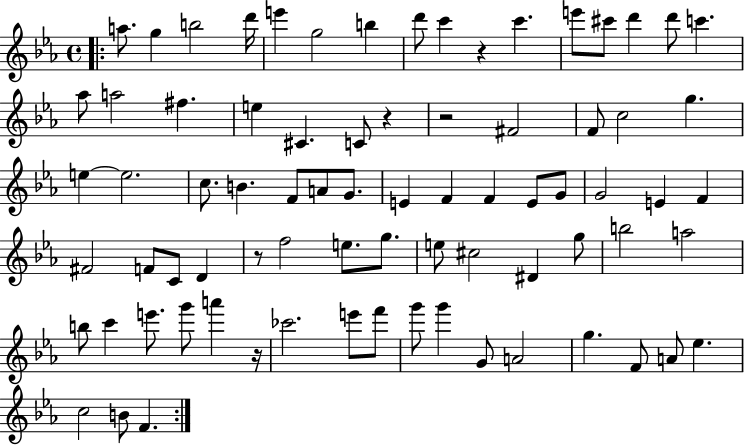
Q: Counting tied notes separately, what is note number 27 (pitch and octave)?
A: E5